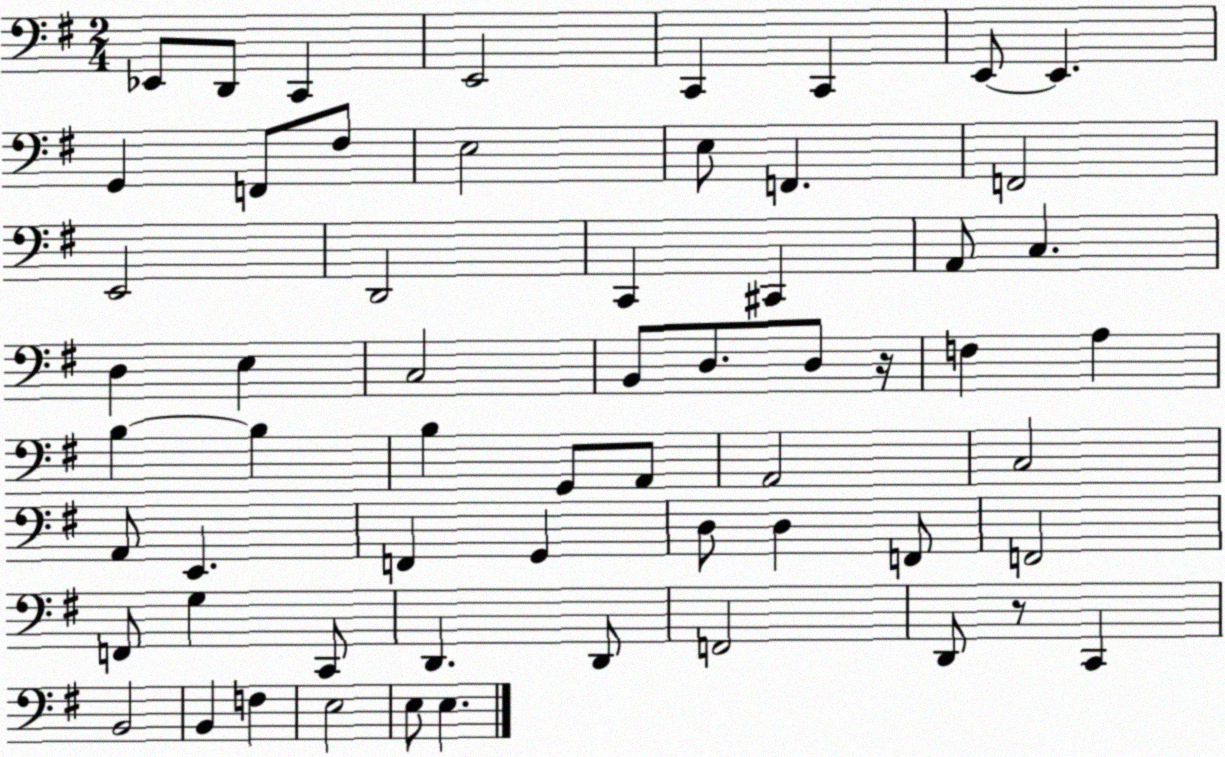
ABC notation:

X:1
T:
M:2/4
L:1/8
K:G clef=bass
_E,, D,, C,,2 | E,,4 | C,,2 C,,2 | E,,- E,,3 |
G,,2 =F,, ^F, | E,4 | E, =F,,3 | =F,,4 |
E,,4 | D,,4 | C,,2 ^C,,2 | A,, C,3 |
D,2 E,2 | C,4 | B,, D,3/2 D, z/2 | =F,2 A,2 |
B,2- B,2 | B,2 G,, A,, | A,,4 | C,4 |
A,, E,,3 | =F,,2 G,,2 | D, D,2 =F,, | =F,,4 |
=F,, G,2 C,, | D,,3 D,, | =F,,4 | D,, z C,,2 |
B,,4 | B,,2 =F,2 | E,4 | E, E,3 |]